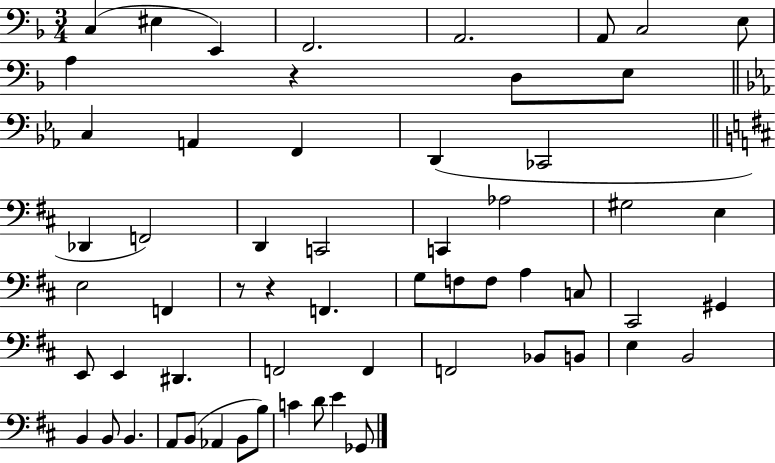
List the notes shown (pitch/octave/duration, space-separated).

C3/q E#3/q E2/q F2/h. A2/h. A2/e C3/h E3/e A3/q R/q D3/e E3/e C3/q A2/q F2/q D2/q Cb2/h Db2/q F2/h D2/q C2/h C2/q Ab3/h G#3/h E3/q E3/h F2/q R/e R/q F2/q. G3/e F3/e F3/e A3/q C3/e C#2/h G#2/q E2/e E2/q D#2/q. F2/h F2/q F2/h Bb2/e B2/e E3/q B2/h B2/q B2/e B2/q. A2/e B2/e Ab2/q B2/e B3/e C4/q D4/e E4/q Gb2/e